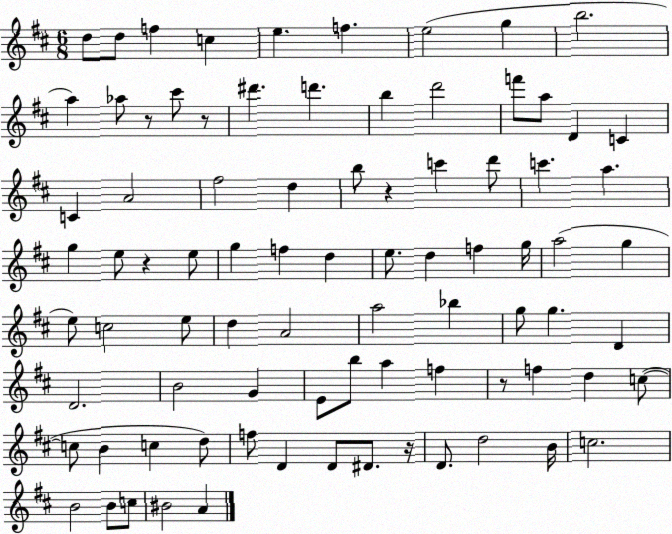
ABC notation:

X:1
T:
M:6/8
L:1/8
K:D
d d =f2 =c2 | e3 =f3 | (e4 g2 | b6 |
a2) _a z c' z | ^d'3 =d'3 | b2 d'4 | =f' a D2 =C2 |
=C2 A4 | f4 d2 | b z2 =c'2 d' | =c'3 a3 |
g2 e z2 e | g2 =f2 d2 | e3/2 d2 =f2 g/2 | (a4 g2 |
e) =c4 e | d2 A4 | a4 _b2 | g g3 D2 |
D6 | B4 G2 | E b a2 =f2 | z =f2 d2 (=c- |
=c B2 =c2 d) | =f D2 D ^D3/2 z/2 | D3/2 d4 B/2 | =c6 |
B4 B =c | ^B4 A2 |]